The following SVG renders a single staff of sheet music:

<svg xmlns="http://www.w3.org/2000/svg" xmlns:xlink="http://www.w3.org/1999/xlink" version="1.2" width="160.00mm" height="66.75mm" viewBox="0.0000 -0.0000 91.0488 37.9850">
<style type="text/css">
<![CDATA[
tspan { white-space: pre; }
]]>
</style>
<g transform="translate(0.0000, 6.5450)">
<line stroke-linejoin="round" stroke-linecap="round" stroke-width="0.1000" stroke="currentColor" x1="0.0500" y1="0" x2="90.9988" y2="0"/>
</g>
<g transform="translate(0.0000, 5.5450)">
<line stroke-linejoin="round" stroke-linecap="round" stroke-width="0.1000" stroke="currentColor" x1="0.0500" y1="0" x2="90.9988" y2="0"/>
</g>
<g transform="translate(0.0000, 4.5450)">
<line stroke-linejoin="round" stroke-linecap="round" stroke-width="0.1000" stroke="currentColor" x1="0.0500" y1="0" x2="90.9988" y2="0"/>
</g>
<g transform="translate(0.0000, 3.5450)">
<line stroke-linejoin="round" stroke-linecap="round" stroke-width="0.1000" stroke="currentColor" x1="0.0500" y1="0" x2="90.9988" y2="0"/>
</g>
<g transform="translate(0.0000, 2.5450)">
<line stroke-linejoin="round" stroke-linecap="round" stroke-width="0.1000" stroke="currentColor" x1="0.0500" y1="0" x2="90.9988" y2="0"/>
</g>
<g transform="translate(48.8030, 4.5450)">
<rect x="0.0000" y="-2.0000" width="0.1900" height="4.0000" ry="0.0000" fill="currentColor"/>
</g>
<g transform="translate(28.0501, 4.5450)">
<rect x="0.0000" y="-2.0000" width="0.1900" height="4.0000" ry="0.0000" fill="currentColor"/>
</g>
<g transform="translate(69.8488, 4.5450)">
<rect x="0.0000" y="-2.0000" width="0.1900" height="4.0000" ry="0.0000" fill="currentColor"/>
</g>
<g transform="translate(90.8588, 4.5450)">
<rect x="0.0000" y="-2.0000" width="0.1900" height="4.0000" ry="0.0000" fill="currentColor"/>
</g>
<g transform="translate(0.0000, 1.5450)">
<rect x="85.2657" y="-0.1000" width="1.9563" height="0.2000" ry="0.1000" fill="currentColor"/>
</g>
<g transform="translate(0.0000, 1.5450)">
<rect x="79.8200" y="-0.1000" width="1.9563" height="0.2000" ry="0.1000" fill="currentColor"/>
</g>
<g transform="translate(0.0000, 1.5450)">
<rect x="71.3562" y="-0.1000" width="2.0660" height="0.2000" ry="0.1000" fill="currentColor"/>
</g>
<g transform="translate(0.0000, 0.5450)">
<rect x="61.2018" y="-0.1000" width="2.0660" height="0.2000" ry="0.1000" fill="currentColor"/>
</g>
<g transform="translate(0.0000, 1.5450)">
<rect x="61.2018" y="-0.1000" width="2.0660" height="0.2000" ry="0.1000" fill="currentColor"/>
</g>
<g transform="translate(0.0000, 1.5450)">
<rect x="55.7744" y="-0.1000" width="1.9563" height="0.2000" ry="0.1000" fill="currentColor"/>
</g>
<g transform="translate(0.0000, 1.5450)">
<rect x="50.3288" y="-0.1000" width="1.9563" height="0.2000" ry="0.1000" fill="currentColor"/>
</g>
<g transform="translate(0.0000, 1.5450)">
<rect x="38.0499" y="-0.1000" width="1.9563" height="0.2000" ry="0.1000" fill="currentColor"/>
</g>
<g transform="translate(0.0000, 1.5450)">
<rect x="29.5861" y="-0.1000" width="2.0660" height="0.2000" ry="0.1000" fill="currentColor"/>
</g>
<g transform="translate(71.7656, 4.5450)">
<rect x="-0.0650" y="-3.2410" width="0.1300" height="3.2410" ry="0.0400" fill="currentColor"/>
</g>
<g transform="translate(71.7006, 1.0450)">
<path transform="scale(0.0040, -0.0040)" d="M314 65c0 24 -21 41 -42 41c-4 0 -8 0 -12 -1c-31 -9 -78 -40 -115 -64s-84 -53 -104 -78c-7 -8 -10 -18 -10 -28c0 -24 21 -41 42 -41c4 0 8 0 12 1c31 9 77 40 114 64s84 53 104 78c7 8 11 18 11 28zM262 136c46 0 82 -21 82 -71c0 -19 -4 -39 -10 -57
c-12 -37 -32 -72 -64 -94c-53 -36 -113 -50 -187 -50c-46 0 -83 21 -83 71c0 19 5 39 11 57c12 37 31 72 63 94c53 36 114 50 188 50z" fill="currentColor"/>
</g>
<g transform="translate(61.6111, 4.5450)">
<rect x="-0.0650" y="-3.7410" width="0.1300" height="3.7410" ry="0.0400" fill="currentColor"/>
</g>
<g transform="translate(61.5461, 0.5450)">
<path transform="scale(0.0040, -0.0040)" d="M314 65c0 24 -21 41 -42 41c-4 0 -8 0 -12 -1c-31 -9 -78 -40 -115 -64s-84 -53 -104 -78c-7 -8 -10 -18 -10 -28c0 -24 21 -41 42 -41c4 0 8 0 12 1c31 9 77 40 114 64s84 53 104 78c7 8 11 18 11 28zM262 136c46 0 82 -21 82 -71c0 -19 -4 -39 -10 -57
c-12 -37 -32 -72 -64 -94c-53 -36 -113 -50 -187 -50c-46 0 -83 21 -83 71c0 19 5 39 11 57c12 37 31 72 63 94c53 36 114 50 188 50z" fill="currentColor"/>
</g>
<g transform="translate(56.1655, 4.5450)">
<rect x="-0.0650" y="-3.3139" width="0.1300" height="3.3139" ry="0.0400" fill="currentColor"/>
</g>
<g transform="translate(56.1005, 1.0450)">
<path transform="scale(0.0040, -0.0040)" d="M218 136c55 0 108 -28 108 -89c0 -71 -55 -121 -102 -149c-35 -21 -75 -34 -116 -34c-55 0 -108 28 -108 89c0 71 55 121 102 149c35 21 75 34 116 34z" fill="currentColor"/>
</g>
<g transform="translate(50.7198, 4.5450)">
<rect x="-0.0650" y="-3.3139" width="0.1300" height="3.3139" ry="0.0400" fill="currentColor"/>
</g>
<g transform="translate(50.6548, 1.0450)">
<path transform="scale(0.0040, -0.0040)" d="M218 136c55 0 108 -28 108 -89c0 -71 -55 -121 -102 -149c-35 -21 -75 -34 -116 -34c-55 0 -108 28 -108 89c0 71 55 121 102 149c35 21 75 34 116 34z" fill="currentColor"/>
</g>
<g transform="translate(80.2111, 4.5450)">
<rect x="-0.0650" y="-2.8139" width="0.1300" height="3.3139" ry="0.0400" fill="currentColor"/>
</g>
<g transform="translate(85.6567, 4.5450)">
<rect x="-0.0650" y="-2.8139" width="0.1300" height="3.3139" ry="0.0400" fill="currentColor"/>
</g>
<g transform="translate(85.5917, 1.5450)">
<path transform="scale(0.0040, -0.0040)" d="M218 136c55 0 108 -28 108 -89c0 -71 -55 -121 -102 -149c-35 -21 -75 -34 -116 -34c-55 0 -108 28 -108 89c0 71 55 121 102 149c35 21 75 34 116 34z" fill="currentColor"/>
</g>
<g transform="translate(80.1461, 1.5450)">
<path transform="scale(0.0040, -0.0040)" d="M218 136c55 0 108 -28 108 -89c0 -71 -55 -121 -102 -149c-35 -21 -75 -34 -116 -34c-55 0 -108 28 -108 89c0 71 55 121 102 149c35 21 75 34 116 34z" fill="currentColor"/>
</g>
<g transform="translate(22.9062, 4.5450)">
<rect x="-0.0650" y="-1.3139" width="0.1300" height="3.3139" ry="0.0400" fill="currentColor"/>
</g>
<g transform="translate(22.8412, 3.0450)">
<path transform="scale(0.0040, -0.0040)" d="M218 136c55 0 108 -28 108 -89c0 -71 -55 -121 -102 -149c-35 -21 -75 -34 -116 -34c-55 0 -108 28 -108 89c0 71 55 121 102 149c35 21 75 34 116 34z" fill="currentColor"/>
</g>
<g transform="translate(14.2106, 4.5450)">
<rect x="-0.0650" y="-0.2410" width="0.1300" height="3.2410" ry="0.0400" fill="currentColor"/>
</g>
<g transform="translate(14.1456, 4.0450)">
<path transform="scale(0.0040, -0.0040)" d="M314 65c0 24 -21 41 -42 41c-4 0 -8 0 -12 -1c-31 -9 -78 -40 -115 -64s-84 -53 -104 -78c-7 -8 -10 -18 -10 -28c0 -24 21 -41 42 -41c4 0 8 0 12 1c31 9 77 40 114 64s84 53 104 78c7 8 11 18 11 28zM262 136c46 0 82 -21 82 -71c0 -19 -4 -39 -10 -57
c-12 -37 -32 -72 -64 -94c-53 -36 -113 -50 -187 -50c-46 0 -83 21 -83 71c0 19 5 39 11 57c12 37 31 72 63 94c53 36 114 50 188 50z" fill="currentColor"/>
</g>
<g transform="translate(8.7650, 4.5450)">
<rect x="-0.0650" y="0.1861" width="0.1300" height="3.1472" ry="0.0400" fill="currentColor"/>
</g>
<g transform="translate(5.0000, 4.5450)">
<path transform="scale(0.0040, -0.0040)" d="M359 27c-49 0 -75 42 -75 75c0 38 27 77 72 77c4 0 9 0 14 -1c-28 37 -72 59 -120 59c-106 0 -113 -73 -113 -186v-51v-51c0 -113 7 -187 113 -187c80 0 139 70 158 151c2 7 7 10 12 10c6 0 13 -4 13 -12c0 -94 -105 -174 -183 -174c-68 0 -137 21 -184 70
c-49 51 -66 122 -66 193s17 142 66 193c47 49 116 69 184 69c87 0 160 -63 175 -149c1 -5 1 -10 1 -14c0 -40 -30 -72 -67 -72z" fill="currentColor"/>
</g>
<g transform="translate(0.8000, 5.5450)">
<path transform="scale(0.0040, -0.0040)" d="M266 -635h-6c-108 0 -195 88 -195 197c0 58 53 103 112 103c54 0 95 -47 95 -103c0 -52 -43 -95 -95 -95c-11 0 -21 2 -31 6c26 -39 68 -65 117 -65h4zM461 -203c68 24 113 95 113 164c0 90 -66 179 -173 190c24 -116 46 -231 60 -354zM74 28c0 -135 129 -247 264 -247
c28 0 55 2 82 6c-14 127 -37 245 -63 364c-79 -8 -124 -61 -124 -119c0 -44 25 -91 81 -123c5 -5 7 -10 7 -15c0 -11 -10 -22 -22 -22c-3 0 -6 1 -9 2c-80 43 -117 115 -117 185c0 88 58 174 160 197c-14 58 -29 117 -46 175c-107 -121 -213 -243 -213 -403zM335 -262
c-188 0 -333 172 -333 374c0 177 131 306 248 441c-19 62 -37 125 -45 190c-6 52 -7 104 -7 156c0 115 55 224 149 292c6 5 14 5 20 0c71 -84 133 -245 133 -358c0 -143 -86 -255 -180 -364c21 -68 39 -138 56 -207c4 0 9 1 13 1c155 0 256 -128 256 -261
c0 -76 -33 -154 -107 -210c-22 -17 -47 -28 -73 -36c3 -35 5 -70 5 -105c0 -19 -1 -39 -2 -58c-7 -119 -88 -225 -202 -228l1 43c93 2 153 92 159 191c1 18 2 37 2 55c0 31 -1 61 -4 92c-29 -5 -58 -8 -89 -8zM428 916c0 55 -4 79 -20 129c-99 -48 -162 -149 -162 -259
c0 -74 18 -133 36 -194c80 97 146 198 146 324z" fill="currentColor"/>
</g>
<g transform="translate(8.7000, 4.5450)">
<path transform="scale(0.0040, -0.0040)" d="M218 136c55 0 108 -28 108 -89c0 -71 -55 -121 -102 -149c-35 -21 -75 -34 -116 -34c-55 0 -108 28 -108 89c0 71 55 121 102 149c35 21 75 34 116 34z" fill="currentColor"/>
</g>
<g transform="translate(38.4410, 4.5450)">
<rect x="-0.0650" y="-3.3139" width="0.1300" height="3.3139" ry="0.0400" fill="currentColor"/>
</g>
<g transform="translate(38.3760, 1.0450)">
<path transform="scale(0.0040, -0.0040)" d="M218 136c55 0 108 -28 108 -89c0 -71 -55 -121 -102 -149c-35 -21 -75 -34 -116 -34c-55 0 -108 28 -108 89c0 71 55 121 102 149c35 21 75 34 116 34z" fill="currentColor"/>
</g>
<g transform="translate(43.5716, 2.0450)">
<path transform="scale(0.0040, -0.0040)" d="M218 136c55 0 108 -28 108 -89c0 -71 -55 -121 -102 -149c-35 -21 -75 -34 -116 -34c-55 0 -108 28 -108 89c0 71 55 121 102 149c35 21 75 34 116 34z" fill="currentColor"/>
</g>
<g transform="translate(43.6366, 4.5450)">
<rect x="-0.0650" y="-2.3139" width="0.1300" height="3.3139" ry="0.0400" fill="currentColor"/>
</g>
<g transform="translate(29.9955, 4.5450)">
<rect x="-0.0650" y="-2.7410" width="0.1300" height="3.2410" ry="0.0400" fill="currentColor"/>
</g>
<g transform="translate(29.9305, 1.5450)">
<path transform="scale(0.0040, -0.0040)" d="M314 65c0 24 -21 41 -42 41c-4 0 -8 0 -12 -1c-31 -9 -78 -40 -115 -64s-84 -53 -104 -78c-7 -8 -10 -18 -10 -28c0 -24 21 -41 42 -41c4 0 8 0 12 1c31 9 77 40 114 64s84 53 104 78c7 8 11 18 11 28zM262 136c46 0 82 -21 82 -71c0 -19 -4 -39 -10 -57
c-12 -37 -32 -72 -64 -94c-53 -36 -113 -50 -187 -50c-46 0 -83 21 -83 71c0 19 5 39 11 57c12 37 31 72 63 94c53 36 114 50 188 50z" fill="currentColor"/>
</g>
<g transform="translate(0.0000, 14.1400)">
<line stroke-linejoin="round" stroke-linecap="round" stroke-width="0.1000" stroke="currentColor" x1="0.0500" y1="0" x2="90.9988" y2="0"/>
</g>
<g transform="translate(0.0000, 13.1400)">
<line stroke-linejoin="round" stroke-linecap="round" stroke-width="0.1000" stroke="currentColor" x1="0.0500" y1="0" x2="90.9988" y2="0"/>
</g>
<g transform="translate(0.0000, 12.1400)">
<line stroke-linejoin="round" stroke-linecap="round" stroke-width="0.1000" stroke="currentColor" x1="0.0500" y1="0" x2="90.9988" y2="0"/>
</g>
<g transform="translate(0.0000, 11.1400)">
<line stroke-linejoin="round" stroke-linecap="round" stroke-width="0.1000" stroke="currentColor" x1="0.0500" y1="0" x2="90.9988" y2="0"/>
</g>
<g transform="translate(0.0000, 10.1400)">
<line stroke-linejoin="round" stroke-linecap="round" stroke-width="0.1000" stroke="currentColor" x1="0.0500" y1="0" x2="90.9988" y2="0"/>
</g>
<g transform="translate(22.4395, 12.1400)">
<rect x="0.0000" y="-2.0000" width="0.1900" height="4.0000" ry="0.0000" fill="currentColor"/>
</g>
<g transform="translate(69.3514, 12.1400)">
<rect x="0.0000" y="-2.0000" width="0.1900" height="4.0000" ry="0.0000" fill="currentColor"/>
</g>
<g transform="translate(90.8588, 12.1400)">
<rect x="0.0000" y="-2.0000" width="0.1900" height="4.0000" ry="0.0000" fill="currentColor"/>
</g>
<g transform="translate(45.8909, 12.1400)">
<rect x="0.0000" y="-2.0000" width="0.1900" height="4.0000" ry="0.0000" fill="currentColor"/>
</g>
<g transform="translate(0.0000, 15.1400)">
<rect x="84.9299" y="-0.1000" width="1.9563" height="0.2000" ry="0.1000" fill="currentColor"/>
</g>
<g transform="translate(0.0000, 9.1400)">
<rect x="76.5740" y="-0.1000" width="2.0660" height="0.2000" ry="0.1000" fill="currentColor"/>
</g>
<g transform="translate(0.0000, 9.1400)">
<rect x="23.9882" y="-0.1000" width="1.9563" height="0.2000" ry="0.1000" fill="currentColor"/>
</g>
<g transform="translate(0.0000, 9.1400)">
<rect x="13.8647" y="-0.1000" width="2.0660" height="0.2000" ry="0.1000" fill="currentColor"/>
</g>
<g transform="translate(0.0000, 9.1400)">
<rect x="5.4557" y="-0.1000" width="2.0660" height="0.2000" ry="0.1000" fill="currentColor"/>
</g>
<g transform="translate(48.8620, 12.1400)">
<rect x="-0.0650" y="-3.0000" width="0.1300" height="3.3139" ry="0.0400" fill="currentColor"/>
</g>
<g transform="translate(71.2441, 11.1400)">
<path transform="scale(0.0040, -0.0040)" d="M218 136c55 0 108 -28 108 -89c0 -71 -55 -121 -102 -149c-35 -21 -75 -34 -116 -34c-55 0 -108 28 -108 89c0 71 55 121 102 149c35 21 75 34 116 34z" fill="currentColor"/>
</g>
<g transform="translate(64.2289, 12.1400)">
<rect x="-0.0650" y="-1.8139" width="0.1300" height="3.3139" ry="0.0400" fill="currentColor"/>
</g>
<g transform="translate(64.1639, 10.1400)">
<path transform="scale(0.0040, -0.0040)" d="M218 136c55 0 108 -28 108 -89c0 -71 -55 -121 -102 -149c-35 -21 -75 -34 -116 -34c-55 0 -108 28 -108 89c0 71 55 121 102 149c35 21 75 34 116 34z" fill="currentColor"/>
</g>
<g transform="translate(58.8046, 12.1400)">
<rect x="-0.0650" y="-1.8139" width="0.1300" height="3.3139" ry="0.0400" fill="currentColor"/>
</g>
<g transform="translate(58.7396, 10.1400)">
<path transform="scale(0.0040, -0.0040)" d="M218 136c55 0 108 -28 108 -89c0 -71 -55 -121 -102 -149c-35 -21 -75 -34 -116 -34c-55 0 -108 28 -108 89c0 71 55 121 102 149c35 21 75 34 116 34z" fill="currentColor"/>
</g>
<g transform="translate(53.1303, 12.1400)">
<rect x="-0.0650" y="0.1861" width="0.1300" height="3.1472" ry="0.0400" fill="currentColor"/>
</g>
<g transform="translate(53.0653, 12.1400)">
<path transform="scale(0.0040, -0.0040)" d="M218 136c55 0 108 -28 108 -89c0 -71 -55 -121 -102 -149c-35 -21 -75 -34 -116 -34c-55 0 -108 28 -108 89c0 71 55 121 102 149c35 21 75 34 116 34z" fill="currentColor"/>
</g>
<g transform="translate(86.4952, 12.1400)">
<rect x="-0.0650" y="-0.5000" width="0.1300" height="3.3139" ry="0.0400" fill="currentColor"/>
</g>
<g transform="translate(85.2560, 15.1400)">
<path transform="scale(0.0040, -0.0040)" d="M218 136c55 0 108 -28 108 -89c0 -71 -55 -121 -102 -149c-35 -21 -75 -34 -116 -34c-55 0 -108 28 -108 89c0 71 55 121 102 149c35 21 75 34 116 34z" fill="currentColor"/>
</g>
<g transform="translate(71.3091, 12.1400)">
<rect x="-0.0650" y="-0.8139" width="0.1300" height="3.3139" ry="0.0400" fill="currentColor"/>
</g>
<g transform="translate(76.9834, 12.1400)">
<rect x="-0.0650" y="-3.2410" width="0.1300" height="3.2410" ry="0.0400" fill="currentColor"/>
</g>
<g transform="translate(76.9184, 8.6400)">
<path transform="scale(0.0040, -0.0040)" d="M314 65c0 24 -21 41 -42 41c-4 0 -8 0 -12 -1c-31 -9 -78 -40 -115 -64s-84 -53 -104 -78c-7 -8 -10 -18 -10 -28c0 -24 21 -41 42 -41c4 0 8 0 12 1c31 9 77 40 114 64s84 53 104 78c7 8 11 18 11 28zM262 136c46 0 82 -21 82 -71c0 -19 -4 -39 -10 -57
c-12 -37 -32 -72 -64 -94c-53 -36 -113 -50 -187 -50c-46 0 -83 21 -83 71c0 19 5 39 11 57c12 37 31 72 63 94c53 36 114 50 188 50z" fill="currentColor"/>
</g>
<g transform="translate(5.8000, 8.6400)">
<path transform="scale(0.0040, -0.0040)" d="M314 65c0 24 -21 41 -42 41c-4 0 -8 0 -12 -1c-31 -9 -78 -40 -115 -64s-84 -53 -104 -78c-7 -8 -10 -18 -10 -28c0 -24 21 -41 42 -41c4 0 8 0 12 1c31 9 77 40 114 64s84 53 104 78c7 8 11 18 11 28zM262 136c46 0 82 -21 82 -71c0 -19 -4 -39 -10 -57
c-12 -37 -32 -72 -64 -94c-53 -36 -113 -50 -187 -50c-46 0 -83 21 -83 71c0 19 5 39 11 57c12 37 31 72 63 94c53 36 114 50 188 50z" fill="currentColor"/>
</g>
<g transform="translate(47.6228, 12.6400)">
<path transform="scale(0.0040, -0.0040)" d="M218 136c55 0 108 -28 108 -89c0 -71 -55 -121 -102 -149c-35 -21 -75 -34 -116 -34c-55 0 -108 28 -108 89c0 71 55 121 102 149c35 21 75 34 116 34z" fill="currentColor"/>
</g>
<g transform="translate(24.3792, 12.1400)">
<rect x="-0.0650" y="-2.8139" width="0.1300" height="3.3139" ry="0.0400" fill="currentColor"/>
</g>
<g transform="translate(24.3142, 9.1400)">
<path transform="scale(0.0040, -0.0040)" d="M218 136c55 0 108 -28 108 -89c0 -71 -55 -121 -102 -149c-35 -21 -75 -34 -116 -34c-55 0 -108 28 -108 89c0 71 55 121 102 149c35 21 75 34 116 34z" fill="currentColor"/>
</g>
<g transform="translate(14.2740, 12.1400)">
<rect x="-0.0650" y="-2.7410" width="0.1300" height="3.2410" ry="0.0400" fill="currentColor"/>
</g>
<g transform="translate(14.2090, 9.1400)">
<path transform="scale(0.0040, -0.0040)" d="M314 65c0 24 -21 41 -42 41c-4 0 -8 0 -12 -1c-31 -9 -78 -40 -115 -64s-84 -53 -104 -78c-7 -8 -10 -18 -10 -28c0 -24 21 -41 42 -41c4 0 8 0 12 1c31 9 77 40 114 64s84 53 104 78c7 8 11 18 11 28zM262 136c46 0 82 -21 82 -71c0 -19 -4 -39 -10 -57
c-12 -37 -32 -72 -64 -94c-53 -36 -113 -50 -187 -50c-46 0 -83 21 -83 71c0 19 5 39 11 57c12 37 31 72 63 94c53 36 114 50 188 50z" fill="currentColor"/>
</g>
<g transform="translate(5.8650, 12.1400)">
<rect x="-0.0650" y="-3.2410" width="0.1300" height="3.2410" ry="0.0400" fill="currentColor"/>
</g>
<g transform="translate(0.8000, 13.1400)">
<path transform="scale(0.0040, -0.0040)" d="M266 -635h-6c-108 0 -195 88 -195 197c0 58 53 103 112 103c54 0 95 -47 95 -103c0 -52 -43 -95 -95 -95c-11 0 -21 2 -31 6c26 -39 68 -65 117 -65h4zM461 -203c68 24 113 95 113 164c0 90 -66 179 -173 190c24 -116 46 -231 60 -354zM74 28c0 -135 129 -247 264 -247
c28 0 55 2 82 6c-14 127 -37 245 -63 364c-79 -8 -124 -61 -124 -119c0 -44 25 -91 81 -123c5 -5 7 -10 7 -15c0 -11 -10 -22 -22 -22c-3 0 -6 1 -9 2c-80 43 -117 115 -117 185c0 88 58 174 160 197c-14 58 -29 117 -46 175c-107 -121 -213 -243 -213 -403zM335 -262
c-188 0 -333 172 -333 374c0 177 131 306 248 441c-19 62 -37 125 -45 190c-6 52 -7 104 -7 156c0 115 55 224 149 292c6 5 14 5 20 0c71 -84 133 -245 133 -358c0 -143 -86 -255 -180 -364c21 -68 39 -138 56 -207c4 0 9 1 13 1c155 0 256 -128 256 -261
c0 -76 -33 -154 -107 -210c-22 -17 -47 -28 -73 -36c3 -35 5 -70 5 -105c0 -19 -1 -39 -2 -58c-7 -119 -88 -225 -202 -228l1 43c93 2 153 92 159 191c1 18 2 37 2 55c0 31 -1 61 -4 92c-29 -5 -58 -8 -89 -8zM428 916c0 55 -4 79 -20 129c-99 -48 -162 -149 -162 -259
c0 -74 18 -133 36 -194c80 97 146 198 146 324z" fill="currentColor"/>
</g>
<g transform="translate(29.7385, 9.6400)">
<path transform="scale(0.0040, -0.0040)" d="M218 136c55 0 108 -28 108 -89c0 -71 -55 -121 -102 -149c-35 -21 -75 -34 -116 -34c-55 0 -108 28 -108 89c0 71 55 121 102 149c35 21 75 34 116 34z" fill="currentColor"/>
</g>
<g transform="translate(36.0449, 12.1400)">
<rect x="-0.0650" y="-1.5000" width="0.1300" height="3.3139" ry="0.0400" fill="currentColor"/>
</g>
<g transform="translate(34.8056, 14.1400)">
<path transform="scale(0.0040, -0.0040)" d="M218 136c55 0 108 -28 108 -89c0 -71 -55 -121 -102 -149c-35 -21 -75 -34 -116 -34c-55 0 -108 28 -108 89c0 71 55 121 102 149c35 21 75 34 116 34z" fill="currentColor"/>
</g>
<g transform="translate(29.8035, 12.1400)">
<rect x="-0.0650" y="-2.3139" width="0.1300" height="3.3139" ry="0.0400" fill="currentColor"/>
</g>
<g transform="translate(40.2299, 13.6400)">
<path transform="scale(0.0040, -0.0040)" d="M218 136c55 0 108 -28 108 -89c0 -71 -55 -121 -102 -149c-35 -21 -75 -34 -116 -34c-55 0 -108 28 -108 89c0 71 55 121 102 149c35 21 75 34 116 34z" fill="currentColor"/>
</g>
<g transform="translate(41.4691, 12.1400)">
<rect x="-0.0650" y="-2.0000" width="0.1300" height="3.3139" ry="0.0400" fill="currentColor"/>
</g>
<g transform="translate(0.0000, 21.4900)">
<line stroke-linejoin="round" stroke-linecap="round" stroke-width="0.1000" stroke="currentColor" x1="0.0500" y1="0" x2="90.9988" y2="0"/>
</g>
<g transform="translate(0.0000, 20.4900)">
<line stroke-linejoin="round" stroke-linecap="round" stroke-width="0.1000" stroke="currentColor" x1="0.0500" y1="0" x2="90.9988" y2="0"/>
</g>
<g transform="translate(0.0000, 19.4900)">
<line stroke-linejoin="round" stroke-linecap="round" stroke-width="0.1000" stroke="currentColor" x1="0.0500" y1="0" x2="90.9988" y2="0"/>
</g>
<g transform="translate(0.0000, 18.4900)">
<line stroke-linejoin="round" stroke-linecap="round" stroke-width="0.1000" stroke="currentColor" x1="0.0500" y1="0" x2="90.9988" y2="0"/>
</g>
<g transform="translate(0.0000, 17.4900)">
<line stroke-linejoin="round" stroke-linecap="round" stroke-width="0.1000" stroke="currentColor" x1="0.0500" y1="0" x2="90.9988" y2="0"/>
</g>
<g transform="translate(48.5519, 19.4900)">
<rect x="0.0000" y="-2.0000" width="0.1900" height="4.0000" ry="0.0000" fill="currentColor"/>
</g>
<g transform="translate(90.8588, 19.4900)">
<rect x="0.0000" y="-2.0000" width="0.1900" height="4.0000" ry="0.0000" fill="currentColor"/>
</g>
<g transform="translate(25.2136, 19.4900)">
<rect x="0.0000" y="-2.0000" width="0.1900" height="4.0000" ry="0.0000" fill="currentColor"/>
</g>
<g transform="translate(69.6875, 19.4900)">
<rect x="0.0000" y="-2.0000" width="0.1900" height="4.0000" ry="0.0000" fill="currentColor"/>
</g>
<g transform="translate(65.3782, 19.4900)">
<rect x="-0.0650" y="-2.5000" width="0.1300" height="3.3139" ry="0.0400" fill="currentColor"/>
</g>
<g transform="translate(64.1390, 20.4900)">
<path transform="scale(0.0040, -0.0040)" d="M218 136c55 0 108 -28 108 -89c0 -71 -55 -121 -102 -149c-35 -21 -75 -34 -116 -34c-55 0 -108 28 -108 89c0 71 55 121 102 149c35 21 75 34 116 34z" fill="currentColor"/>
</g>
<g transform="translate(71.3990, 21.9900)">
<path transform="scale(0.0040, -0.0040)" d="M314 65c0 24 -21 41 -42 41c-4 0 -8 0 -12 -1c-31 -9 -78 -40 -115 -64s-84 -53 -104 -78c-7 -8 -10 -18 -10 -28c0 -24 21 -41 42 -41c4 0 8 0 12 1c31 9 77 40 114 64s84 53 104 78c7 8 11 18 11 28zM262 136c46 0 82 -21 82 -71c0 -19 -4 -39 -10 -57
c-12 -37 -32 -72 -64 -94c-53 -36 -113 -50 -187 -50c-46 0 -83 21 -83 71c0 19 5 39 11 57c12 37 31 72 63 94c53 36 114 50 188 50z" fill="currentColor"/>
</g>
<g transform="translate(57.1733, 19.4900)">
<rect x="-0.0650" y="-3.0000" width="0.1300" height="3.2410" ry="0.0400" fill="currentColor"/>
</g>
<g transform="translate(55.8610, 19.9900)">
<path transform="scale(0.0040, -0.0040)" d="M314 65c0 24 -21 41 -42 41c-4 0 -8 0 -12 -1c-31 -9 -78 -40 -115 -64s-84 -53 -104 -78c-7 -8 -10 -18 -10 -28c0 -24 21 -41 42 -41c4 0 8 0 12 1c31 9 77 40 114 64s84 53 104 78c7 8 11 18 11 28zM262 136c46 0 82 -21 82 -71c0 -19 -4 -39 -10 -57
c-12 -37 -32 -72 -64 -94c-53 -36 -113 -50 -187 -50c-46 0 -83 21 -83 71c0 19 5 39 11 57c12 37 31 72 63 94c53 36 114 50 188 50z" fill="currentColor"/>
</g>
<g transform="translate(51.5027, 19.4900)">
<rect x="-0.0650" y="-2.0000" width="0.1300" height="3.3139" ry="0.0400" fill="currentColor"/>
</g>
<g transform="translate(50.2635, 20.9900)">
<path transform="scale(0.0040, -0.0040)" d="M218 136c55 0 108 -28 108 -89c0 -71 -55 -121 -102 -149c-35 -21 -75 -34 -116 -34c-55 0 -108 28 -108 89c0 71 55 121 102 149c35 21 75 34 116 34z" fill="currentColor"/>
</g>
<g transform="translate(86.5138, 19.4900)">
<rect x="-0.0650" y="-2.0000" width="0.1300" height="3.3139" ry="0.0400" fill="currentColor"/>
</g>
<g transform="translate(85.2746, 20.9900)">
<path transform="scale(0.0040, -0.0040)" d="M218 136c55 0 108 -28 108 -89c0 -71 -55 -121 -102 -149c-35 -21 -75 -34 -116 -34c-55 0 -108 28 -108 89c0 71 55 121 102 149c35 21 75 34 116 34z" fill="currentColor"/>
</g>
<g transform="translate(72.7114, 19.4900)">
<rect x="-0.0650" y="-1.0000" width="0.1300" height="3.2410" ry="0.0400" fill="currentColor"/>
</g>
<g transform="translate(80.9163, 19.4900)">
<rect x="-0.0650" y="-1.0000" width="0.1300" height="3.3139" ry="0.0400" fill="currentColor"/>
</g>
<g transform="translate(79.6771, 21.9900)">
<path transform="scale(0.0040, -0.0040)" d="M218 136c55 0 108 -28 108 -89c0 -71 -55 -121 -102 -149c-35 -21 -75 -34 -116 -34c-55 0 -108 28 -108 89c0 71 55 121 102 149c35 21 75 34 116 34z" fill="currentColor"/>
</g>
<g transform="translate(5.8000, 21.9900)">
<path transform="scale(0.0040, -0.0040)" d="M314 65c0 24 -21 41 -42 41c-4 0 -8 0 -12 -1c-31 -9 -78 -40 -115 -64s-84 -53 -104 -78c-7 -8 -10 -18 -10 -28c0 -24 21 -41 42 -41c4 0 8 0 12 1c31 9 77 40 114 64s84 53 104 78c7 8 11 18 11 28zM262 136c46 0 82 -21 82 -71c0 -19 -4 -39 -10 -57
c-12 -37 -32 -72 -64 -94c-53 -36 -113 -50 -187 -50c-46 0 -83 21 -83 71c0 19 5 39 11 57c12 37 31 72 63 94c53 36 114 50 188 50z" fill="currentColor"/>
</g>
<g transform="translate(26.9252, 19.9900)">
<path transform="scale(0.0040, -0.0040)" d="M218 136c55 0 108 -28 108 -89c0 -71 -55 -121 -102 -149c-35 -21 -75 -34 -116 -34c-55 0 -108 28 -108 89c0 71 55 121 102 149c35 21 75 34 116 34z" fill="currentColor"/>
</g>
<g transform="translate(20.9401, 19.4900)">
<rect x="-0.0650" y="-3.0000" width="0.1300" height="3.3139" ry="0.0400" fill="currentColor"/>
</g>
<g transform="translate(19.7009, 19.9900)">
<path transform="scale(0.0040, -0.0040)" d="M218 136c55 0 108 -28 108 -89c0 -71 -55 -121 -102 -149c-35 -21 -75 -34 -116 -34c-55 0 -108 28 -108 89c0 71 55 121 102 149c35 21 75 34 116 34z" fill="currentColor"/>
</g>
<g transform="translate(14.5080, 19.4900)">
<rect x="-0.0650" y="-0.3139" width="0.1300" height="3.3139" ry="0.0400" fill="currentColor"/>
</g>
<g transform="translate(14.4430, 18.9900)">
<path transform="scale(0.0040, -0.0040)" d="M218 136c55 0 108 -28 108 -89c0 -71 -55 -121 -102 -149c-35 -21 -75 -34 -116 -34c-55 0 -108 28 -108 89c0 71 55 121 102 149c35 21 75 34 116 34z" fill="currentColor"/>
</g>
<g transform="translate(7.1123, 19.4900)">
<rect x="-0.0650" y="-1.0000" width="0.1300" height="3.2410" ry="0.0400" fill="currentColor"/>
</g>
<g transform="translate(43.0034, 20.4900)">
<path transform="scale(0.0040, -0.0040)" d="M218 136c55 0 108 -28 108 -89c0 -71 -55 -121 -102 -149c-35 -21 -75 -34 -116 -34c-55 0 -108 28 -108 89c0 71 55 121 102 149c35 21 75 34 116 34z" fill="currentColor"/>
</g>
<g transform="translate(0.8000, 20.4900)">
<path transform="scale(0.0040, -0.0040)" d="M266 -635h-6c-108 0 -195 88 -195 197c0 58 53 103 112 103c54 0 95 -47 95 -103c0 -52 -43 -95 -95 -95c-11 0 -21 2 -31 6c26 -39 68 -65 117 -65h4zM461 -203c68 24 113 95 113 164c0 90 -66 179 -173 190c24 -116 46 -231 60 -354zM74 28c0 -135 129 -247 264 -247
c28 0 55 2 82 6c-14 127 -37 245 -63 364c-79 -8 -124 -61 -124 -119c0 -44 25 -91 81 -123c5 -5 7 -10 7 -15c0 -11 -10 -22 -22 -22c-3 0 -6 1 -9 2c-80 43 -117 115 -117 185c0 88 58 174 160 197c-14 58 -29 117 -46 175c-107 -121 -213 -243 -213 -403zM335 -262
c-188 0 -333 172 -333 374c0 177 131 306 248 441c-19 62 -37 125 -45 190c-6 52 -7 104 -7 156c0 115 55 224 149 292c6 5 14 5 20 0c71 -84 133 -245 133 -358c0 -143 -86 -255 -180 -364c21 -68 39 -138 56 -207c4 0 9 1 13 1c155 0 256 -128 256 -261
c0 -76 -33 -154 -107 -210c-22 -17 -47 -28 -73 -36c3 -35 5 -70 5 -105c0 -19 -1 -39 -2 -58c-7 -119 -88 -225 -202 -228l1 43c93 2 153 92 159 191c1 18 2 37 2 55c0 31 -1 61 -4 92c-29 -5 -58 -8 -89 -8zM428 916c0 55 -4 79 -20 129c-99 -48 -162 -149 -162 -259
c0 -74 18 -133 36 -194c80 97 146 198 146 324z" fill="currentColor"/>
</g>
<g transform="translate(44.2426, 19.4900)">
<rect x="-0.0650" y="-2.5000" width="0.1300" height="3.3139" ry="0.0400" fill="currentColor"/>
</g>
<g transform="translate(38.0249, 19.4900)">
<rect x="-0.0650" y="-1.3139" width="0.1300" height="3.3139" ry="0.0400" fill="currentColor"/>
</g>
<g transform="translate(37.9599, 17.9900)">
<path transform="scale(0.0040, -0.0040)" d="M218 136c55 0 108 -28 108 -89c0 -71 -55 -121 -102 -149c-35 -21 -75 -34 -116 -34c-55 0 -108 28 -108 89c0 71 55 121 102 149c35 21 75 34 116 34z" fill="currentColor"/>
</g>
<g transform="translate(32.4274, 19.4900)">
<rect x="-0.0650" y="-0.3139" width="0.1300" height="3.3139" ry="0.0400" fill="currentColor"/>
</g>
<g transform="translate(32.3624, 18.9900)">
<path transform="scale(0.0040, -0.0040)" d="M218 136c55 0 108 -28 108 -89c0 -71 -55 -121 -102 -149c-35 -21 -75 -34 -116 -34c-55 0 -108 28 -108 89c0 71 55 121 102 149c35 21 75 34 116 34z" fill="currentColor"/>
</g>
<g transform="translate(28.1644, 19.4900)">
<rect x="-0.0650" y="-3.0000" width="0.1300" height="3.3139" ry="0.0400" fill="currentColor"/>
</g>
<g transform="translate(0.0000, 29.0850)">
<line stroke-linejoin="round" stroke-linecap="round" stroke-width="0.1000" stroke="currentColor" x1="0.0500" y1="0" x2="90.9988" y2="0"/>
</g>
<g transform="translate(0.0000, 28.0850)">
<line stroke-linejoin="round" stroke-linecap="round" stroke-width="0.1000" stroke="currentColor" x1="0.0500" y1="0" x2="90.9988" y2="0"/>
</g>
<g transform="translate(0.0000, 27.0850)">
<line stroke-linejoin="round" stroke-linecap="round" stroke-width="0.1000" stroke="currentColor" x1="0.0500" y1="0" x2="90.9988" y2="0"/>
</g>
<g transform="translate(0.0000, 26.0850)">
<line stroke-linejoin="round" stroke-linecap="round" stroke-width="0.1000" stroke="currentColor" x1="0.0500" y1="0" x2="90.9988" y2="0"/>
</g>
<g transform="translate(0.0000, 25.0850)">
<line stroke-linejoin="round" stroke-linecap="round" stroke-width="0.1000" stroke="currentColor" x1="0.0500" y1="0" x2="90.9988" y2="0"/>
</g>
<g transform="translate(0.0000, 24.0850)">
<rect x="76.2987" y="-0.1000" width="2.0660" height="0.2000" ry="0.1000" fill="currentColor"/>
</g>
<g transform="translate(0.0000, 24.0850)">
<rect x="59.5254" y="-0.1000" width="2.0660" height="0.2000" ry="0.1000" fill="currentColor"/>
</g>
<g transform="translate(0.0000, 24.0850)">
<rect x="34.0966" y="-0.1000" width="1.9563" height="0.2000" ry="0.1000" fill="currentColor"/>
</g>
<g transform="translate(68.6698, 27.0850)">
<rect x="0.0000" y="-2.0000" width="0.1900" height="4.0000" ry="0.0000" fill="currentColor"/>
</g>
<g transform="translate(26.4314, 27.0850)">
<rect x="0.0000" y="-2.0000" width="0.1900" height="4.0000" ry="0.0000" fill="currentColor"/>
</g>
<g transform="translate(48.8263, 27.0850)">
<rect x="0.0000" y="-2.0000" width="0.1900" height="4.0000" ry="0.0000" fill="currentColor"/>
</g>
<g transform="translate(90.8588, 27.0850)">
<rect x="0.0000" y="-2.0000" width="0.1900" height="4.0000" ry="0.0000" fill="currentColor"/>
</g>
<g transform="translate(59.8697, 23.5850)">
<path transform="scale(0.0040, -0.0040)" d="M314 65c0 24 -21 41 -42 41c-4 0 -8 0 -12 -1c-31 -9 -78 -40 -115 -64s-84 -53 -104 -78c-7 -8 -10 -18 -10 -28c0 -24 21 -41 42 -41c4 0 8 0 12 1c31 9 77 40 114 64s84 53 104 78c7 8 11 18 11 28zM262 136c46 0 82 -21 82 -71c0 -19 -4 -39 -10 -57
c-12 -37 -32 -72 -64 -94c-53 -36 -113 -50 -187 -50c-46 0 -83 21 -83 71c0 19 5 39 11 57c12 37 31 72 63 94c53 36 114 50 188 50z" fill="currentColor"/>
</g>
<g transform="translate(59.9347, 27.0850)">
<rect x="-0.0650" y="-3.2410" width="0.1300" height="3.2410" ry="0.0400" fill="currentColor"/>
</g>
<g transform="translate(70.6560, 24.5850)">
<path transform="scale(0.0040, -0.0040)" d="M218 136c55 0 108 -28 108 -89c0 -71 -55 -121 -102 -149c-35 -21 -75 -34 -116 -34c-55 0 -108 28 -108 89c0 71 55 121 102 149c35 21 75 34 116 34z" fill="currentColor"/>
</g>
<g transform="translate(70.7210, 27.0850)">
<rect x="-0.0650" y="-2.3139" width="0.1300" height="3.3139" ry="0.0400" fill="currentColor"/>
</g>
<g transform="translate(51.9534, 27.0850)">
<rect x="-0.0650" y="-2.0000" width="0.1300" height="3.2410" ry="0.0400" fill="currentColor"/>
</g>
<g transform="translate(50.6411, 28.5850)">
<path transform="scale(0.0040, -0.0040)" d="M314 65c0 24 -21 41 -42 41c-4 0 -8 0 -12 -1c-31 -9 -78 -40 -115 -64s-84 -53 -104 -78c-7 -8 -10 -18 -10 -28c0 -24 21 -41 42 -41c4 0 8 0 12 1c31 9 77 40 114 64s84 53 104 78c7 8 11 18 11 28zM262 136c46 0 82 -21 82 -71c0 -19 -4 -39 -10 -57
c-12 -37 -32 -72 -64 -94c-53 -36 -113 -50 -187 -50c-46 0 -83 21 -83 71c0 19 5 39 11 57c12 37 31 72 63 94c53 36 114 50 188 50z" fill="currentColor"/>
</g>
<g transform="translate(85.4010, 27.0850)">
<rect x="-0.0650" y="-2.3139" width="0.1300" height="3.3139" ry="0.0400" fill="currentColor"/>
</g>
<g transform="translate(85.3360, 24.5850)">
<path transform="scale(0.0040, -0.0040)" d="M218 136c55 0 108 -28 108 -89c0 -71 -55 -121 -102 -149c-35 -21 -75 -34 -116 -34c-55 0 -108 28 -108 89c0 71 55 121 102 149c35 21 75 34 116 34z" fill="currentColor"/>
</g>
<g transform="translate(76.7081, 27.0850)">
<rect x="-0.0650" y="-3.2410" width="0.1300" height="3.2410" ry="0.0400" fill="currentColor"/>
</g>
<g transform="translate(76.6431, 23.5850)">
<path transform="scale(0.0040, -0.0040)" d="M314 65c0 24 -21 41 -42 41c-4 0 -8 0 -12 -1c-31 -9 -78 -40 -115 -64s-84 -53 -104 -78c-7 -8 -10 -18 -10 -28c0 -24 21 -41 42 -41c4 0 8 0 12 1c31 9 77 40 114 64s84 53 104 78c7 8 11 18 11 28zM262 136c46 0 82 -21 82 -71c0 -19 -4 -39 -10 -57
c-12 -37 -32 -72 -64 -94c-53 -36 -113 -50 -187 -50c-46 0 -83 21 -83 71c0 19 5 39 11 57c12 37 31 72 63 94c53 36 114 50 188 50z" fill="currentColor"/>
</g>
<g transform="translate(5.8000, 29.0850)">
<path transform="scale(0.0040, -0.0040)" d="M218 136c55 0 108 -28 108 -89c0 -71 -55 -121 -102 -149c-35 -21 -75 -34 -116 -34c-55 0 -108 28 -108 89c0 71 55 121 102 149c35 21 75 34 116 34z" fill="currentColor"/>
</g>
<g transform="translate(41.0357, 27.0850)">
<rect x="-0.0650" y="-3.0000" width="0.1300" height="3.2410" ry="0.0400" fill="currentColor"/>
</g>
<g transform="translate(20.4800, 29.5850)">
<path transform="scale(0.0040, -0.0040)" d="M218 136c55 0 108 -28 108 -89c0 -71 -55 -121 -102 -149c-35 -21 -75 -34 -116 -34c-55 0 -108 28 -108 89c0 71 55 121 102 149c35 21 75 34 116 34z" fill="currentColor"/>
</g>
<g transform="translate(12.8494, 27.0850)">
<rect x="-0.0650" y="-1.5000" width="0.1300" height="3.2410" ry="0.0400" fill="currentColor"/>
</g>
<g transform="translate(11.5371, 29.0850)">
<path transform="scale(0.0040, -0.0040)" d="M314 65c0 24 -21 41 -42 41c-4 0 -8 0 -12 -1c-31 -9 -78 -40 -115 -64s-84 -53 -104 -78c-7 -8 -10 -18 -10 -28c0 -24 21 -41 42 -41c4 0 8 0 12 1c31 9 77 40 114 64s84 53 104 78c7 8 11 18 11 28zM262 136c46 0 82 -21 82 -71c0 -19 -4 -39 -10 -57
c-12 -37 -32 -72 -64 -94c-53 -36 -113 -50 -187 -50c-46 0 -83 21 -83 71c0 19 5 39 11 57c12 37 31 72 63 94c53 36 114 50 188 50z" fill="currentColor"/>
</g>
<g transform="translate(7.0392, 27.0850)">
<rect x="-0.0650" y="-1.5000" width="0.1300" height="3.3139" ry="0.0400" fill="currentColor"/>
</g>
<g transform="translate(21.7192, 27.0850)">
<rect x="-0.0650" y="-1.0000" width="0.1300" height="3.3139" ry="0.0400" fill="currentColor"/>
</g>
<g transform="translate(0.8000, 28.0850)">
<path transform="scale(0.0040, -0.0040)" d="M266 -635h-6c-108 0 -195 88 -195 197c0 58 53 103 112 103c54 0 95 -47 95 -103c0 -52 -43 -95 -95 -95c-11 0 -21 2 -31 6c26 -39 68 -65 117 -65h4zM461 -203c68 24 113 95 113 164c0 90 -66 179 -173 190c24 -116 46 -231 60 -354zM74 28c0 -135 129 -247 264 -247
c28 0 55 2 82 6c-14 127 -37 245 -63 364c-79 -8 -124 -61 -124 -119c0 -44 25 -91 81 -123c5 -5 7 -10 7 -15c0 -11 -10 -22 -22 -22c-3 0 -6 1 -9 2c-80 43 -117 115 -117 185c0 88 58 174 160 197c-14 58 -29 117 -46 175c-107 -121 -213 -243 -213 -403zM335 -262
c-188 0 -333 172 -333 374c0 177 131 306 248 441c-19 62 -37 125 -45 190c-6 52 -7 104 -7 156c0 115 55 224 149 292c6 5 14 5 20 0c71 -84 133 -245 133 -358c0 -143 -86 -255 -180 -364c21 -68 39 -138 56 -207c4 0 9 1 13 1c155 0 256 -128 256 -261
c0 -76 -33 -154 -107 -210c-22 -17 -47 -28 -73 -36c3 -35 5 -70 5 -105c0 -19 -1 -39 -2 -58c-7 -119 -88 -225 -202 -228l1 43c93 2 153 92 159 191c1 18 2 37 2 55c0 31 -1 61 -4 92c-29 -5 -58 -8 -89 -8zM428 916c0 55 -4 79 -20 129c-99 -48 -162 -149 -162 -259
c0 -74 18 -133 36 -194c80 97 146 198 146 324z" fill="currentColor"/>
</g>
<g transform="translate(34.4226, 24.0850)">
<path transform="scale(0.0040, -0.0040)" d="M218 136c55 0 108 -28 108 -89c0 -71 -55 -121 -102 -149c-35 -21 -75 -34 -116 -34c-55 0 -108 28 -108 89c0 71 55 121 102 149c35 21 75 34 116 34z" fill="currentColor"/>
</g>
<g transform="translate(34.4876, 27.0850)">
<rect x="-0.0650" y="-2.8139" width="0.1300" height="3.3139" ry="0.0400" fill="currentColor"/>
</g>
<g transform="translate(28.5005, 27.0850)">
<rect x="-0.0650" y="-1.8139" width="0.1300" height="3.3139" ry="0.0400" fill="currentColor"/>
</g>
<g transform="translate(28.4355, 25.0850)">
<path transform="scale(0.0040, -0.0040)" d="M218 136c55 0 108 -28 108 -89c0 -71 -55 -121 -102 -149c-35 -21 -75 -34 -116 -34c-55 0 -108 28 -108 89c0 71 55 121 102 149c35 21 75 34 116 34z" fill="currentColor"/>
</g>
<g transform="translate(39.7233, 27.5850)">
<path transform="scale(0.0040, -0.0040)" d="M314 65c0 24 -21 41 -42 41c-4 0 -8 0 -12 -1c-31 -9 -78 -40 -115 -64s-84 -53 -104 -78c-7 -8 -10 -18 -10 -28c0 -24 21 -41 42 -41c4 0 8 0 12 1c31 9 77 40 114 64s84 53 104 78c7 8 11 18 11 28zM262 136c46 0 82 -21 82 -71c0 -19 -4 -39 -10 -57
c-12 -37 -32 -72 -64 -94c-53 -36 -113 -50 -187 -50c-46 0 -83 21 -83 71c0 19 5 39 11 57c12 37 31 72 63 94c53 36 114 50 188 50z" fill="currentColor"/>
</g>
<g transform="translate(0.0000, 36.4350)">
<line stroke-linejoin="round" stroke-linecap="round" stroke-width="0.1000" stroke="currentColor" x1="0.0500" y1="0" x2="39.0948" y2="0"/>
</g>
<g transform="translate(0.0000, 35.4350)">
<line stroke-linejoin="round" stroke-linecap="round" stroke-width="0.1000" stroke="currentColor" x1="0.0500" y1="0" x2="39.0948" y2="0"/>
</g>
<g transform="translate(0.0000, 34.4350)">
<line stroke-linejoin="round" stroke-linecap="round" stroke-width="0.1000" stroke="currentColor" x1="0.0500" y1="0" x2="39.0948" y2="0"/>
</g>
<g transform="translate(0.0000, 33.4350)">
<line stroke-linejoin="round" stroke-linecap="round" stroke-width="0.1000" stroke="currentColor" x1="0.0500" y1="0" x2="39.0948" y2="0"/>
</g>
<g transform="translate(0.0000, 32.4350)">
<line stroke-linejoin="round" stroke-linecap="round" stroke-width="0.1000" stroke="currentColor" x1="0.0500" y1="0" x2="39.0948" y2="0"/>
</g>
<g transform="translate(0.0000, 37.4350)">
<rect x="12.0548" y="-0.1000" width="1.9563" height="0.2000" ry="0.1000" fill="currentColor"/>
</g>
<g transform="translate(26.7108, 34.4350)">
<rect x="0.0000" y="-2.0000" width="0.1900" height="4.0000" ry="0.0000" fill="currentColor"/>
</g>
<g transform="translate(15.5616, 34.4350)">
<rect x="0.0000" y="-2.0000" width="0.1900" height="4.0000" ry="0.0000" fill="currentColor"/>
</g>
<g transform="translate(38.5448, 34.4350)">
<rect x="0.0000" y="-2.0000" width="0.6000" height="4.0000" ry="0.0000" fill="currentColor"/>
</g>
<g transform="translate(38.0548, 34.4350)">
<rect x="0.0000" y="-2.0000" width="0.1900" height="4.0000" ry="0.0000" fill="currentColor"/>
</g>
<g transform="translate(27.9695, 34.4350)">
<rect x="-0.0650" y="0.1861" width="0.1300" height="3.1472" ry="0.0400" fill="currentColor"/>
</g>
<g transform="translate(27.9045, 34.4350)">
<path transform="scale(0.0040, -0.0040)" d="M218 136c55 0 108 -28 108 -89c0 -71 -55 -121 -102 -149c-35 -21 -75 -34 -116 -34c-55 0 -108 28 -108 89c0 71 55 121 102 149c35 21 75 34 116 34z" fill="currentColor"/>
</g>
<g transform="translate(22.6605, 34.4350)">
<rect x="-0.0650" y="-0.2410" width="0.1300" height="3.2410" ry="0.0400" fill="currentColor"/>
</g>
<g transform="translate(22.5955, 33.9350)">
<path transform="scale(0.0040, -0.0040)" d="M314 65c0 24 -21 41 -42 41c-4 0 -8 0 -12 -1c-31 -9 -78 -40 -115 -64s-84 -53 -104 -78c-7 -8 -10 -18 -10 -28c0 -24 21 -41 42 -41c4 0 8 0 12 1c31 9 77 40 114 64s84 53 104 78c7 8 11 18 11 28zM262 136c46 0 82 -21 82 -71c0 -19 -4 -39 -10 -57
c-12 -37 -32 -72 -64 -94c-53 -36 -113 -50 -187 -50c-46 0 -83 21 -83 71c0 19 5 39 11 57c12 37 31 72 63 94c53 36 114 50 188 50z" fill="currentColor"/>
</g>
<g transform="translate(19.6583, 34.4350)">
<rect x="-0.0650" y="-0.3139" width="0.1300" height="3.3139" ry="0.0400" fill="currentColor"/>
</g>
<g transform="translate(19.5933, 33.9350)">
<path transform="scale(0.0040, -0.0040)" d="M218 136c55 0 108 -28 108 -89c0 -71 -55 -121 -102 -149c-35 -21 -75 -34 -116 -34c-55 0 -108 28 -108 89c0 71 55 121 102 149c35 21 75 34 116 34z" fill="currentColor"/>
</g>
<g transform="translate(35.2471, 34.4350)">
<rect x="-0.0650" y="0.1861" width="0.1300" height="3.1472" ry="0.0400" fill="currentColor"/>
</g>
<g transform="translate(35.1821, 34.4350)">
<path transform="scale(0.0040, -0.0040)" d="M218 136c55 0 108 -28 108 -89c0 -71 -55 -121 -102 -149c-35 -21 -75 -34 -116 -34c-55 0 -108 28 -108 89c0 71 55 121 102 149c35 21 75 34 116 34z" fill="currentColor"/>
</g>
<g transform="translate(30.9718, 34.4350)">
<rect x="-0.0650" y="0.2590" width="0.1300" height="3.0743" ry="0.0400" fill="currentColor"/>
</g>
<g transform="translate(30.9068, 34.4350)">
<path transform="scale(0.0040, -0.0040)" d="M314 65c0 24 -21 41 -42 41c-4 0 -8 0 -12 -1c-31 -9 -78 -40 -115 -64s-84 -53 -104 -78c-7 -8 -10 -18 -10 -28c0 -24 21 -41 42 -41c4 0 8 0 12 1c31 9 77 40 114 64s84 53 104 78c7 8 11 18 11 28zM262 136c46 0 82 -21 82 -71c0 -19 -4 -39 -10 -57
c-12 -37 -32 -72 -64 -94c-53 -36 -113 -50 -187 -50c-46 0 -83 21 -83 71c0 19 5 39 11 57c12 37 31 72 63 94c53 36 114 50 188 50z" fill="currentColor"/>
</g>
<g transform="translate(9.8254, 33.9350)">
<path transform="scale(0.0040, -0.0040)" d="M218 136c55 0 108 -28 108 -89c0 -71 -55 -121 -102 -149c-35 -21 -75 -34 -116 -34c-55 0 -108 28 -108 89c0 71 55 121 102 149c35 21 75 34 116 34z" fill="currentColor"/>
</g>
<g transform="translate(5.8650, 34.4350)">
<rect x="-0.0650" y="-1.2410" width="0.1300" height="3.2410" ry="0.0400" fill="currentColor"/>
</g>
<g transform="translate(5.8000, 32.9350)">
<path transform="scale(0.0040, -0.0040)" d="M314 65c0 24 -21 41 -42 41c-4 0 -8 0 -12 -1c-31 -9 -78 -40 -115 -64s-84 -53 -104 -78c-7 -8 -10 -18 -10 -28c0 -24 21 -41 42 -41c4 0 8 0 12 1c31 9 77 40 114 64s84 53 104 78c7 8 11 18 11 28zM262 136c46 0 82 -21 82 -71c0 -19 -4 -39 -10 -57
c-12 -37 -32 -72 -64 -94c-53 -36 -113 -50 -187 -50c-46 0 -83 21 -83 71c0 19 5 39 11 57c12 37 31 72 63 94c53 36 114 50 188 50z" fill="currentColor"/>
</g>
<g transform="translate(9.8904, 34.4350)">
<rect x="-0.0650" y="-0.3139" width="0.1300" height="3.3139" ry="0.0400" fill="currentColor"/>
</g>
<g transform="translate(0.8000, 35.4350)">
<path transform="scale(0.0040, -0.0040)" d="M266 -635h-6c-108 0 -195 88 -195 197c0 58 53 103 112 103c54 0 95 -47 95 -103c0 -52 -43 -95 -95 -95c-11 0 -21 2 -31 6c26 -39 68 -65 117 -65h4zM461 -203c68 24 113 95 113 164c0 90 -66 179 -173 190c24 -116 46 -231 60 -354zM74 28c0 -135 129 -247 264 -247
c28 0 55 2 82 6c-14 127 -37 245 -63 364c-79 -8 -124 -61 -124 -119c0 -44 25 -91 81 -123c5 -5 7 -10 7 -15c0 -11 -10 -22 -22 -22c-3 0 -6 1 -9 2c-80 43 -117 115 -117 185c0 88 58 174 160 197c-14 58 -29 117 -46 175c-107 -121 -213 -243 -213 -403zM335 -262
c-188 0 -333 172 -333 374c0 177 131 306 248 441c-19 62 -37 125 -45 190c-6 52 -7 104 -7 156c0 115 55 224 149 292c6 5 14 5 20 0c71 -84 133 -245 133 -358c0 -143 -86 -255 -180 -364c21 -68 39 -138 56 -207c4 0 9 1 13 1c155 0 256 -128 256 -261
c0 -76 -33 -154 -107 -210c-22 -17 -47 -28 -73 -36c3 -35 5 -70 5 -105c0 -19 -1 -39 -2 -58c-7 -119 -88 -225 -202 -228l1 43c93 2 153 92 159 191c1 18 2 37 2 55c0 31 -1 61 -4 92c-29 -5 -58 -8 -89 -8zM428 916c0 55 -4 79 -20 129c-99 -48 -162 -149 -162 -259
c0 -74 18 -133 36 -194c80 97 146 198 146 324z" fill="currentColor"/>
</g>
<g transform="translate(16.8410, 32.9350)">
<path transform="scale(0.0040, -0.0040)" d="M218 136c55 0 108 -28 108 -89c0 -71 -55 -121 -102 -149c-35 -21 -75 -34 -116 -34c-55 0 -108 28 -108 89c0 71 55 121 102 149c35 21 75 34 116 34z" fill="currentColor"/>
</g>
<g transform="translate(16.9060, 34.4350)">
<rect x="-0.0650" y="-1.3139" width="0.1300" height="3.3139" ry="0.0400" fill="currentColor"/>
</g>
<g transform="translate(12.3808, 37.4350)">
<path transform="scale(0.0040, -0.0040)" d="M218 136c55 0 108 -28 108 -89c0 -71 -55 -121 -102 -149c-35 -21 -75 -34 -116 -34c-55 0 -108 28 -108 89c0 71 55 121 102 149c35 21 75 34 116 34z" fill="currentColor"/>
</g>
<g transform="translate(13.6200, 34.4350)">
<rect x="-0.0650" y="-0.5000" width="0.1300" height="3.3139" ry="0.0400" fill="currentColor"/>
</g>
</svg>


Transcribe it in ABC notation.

X:1
T:
M:C
L:1/8
K:C
B2 c4 e2 | a4 b2 g2 | b2 b2 c'4 | b4 a2 a2 |
b4 a4 | a2 g2 E2 F2 | A2 B2 f2 f2 | d2 b4 C2 |
D4 c2 A2 | A2 c2 e2 G2 | F2 A4 G2 | D4 D2 F2 |
E2 E4 D2 | f2 a2 A4 | F4 b4 | g2 b4 g2 |
e4 c2 C2 | e2 c2 c4 | B2 B4 B2 |]